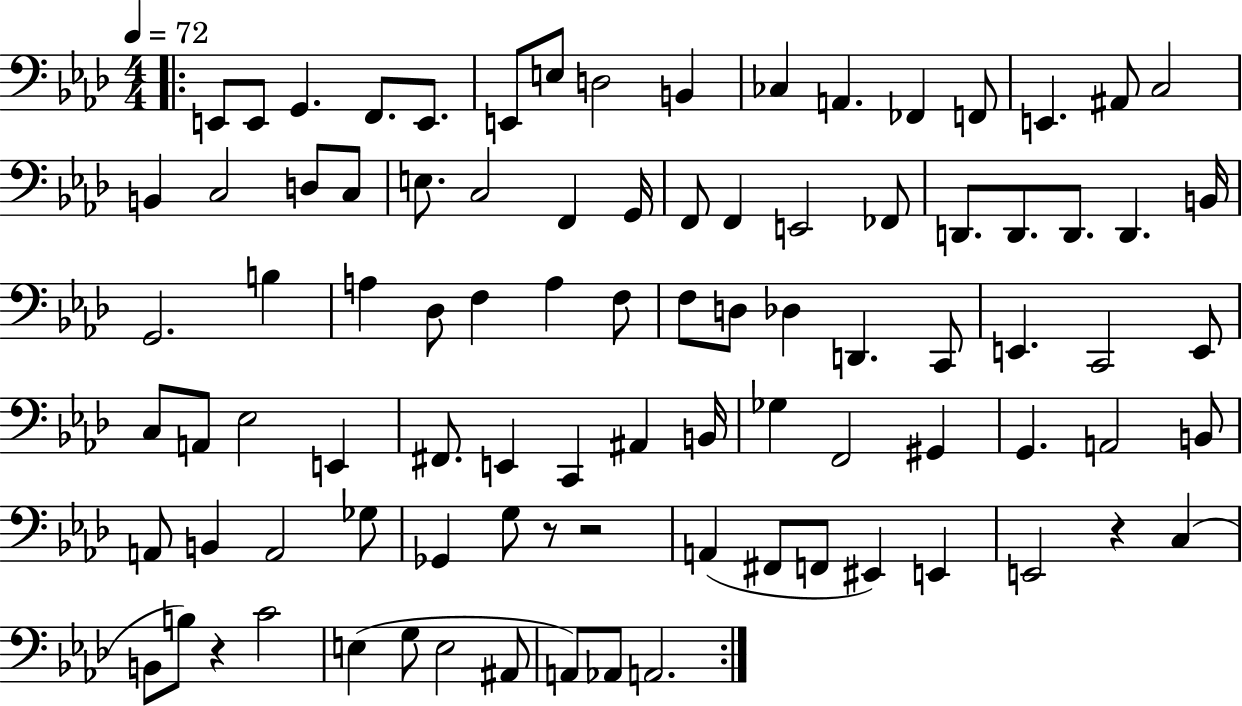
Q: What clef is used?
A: bass